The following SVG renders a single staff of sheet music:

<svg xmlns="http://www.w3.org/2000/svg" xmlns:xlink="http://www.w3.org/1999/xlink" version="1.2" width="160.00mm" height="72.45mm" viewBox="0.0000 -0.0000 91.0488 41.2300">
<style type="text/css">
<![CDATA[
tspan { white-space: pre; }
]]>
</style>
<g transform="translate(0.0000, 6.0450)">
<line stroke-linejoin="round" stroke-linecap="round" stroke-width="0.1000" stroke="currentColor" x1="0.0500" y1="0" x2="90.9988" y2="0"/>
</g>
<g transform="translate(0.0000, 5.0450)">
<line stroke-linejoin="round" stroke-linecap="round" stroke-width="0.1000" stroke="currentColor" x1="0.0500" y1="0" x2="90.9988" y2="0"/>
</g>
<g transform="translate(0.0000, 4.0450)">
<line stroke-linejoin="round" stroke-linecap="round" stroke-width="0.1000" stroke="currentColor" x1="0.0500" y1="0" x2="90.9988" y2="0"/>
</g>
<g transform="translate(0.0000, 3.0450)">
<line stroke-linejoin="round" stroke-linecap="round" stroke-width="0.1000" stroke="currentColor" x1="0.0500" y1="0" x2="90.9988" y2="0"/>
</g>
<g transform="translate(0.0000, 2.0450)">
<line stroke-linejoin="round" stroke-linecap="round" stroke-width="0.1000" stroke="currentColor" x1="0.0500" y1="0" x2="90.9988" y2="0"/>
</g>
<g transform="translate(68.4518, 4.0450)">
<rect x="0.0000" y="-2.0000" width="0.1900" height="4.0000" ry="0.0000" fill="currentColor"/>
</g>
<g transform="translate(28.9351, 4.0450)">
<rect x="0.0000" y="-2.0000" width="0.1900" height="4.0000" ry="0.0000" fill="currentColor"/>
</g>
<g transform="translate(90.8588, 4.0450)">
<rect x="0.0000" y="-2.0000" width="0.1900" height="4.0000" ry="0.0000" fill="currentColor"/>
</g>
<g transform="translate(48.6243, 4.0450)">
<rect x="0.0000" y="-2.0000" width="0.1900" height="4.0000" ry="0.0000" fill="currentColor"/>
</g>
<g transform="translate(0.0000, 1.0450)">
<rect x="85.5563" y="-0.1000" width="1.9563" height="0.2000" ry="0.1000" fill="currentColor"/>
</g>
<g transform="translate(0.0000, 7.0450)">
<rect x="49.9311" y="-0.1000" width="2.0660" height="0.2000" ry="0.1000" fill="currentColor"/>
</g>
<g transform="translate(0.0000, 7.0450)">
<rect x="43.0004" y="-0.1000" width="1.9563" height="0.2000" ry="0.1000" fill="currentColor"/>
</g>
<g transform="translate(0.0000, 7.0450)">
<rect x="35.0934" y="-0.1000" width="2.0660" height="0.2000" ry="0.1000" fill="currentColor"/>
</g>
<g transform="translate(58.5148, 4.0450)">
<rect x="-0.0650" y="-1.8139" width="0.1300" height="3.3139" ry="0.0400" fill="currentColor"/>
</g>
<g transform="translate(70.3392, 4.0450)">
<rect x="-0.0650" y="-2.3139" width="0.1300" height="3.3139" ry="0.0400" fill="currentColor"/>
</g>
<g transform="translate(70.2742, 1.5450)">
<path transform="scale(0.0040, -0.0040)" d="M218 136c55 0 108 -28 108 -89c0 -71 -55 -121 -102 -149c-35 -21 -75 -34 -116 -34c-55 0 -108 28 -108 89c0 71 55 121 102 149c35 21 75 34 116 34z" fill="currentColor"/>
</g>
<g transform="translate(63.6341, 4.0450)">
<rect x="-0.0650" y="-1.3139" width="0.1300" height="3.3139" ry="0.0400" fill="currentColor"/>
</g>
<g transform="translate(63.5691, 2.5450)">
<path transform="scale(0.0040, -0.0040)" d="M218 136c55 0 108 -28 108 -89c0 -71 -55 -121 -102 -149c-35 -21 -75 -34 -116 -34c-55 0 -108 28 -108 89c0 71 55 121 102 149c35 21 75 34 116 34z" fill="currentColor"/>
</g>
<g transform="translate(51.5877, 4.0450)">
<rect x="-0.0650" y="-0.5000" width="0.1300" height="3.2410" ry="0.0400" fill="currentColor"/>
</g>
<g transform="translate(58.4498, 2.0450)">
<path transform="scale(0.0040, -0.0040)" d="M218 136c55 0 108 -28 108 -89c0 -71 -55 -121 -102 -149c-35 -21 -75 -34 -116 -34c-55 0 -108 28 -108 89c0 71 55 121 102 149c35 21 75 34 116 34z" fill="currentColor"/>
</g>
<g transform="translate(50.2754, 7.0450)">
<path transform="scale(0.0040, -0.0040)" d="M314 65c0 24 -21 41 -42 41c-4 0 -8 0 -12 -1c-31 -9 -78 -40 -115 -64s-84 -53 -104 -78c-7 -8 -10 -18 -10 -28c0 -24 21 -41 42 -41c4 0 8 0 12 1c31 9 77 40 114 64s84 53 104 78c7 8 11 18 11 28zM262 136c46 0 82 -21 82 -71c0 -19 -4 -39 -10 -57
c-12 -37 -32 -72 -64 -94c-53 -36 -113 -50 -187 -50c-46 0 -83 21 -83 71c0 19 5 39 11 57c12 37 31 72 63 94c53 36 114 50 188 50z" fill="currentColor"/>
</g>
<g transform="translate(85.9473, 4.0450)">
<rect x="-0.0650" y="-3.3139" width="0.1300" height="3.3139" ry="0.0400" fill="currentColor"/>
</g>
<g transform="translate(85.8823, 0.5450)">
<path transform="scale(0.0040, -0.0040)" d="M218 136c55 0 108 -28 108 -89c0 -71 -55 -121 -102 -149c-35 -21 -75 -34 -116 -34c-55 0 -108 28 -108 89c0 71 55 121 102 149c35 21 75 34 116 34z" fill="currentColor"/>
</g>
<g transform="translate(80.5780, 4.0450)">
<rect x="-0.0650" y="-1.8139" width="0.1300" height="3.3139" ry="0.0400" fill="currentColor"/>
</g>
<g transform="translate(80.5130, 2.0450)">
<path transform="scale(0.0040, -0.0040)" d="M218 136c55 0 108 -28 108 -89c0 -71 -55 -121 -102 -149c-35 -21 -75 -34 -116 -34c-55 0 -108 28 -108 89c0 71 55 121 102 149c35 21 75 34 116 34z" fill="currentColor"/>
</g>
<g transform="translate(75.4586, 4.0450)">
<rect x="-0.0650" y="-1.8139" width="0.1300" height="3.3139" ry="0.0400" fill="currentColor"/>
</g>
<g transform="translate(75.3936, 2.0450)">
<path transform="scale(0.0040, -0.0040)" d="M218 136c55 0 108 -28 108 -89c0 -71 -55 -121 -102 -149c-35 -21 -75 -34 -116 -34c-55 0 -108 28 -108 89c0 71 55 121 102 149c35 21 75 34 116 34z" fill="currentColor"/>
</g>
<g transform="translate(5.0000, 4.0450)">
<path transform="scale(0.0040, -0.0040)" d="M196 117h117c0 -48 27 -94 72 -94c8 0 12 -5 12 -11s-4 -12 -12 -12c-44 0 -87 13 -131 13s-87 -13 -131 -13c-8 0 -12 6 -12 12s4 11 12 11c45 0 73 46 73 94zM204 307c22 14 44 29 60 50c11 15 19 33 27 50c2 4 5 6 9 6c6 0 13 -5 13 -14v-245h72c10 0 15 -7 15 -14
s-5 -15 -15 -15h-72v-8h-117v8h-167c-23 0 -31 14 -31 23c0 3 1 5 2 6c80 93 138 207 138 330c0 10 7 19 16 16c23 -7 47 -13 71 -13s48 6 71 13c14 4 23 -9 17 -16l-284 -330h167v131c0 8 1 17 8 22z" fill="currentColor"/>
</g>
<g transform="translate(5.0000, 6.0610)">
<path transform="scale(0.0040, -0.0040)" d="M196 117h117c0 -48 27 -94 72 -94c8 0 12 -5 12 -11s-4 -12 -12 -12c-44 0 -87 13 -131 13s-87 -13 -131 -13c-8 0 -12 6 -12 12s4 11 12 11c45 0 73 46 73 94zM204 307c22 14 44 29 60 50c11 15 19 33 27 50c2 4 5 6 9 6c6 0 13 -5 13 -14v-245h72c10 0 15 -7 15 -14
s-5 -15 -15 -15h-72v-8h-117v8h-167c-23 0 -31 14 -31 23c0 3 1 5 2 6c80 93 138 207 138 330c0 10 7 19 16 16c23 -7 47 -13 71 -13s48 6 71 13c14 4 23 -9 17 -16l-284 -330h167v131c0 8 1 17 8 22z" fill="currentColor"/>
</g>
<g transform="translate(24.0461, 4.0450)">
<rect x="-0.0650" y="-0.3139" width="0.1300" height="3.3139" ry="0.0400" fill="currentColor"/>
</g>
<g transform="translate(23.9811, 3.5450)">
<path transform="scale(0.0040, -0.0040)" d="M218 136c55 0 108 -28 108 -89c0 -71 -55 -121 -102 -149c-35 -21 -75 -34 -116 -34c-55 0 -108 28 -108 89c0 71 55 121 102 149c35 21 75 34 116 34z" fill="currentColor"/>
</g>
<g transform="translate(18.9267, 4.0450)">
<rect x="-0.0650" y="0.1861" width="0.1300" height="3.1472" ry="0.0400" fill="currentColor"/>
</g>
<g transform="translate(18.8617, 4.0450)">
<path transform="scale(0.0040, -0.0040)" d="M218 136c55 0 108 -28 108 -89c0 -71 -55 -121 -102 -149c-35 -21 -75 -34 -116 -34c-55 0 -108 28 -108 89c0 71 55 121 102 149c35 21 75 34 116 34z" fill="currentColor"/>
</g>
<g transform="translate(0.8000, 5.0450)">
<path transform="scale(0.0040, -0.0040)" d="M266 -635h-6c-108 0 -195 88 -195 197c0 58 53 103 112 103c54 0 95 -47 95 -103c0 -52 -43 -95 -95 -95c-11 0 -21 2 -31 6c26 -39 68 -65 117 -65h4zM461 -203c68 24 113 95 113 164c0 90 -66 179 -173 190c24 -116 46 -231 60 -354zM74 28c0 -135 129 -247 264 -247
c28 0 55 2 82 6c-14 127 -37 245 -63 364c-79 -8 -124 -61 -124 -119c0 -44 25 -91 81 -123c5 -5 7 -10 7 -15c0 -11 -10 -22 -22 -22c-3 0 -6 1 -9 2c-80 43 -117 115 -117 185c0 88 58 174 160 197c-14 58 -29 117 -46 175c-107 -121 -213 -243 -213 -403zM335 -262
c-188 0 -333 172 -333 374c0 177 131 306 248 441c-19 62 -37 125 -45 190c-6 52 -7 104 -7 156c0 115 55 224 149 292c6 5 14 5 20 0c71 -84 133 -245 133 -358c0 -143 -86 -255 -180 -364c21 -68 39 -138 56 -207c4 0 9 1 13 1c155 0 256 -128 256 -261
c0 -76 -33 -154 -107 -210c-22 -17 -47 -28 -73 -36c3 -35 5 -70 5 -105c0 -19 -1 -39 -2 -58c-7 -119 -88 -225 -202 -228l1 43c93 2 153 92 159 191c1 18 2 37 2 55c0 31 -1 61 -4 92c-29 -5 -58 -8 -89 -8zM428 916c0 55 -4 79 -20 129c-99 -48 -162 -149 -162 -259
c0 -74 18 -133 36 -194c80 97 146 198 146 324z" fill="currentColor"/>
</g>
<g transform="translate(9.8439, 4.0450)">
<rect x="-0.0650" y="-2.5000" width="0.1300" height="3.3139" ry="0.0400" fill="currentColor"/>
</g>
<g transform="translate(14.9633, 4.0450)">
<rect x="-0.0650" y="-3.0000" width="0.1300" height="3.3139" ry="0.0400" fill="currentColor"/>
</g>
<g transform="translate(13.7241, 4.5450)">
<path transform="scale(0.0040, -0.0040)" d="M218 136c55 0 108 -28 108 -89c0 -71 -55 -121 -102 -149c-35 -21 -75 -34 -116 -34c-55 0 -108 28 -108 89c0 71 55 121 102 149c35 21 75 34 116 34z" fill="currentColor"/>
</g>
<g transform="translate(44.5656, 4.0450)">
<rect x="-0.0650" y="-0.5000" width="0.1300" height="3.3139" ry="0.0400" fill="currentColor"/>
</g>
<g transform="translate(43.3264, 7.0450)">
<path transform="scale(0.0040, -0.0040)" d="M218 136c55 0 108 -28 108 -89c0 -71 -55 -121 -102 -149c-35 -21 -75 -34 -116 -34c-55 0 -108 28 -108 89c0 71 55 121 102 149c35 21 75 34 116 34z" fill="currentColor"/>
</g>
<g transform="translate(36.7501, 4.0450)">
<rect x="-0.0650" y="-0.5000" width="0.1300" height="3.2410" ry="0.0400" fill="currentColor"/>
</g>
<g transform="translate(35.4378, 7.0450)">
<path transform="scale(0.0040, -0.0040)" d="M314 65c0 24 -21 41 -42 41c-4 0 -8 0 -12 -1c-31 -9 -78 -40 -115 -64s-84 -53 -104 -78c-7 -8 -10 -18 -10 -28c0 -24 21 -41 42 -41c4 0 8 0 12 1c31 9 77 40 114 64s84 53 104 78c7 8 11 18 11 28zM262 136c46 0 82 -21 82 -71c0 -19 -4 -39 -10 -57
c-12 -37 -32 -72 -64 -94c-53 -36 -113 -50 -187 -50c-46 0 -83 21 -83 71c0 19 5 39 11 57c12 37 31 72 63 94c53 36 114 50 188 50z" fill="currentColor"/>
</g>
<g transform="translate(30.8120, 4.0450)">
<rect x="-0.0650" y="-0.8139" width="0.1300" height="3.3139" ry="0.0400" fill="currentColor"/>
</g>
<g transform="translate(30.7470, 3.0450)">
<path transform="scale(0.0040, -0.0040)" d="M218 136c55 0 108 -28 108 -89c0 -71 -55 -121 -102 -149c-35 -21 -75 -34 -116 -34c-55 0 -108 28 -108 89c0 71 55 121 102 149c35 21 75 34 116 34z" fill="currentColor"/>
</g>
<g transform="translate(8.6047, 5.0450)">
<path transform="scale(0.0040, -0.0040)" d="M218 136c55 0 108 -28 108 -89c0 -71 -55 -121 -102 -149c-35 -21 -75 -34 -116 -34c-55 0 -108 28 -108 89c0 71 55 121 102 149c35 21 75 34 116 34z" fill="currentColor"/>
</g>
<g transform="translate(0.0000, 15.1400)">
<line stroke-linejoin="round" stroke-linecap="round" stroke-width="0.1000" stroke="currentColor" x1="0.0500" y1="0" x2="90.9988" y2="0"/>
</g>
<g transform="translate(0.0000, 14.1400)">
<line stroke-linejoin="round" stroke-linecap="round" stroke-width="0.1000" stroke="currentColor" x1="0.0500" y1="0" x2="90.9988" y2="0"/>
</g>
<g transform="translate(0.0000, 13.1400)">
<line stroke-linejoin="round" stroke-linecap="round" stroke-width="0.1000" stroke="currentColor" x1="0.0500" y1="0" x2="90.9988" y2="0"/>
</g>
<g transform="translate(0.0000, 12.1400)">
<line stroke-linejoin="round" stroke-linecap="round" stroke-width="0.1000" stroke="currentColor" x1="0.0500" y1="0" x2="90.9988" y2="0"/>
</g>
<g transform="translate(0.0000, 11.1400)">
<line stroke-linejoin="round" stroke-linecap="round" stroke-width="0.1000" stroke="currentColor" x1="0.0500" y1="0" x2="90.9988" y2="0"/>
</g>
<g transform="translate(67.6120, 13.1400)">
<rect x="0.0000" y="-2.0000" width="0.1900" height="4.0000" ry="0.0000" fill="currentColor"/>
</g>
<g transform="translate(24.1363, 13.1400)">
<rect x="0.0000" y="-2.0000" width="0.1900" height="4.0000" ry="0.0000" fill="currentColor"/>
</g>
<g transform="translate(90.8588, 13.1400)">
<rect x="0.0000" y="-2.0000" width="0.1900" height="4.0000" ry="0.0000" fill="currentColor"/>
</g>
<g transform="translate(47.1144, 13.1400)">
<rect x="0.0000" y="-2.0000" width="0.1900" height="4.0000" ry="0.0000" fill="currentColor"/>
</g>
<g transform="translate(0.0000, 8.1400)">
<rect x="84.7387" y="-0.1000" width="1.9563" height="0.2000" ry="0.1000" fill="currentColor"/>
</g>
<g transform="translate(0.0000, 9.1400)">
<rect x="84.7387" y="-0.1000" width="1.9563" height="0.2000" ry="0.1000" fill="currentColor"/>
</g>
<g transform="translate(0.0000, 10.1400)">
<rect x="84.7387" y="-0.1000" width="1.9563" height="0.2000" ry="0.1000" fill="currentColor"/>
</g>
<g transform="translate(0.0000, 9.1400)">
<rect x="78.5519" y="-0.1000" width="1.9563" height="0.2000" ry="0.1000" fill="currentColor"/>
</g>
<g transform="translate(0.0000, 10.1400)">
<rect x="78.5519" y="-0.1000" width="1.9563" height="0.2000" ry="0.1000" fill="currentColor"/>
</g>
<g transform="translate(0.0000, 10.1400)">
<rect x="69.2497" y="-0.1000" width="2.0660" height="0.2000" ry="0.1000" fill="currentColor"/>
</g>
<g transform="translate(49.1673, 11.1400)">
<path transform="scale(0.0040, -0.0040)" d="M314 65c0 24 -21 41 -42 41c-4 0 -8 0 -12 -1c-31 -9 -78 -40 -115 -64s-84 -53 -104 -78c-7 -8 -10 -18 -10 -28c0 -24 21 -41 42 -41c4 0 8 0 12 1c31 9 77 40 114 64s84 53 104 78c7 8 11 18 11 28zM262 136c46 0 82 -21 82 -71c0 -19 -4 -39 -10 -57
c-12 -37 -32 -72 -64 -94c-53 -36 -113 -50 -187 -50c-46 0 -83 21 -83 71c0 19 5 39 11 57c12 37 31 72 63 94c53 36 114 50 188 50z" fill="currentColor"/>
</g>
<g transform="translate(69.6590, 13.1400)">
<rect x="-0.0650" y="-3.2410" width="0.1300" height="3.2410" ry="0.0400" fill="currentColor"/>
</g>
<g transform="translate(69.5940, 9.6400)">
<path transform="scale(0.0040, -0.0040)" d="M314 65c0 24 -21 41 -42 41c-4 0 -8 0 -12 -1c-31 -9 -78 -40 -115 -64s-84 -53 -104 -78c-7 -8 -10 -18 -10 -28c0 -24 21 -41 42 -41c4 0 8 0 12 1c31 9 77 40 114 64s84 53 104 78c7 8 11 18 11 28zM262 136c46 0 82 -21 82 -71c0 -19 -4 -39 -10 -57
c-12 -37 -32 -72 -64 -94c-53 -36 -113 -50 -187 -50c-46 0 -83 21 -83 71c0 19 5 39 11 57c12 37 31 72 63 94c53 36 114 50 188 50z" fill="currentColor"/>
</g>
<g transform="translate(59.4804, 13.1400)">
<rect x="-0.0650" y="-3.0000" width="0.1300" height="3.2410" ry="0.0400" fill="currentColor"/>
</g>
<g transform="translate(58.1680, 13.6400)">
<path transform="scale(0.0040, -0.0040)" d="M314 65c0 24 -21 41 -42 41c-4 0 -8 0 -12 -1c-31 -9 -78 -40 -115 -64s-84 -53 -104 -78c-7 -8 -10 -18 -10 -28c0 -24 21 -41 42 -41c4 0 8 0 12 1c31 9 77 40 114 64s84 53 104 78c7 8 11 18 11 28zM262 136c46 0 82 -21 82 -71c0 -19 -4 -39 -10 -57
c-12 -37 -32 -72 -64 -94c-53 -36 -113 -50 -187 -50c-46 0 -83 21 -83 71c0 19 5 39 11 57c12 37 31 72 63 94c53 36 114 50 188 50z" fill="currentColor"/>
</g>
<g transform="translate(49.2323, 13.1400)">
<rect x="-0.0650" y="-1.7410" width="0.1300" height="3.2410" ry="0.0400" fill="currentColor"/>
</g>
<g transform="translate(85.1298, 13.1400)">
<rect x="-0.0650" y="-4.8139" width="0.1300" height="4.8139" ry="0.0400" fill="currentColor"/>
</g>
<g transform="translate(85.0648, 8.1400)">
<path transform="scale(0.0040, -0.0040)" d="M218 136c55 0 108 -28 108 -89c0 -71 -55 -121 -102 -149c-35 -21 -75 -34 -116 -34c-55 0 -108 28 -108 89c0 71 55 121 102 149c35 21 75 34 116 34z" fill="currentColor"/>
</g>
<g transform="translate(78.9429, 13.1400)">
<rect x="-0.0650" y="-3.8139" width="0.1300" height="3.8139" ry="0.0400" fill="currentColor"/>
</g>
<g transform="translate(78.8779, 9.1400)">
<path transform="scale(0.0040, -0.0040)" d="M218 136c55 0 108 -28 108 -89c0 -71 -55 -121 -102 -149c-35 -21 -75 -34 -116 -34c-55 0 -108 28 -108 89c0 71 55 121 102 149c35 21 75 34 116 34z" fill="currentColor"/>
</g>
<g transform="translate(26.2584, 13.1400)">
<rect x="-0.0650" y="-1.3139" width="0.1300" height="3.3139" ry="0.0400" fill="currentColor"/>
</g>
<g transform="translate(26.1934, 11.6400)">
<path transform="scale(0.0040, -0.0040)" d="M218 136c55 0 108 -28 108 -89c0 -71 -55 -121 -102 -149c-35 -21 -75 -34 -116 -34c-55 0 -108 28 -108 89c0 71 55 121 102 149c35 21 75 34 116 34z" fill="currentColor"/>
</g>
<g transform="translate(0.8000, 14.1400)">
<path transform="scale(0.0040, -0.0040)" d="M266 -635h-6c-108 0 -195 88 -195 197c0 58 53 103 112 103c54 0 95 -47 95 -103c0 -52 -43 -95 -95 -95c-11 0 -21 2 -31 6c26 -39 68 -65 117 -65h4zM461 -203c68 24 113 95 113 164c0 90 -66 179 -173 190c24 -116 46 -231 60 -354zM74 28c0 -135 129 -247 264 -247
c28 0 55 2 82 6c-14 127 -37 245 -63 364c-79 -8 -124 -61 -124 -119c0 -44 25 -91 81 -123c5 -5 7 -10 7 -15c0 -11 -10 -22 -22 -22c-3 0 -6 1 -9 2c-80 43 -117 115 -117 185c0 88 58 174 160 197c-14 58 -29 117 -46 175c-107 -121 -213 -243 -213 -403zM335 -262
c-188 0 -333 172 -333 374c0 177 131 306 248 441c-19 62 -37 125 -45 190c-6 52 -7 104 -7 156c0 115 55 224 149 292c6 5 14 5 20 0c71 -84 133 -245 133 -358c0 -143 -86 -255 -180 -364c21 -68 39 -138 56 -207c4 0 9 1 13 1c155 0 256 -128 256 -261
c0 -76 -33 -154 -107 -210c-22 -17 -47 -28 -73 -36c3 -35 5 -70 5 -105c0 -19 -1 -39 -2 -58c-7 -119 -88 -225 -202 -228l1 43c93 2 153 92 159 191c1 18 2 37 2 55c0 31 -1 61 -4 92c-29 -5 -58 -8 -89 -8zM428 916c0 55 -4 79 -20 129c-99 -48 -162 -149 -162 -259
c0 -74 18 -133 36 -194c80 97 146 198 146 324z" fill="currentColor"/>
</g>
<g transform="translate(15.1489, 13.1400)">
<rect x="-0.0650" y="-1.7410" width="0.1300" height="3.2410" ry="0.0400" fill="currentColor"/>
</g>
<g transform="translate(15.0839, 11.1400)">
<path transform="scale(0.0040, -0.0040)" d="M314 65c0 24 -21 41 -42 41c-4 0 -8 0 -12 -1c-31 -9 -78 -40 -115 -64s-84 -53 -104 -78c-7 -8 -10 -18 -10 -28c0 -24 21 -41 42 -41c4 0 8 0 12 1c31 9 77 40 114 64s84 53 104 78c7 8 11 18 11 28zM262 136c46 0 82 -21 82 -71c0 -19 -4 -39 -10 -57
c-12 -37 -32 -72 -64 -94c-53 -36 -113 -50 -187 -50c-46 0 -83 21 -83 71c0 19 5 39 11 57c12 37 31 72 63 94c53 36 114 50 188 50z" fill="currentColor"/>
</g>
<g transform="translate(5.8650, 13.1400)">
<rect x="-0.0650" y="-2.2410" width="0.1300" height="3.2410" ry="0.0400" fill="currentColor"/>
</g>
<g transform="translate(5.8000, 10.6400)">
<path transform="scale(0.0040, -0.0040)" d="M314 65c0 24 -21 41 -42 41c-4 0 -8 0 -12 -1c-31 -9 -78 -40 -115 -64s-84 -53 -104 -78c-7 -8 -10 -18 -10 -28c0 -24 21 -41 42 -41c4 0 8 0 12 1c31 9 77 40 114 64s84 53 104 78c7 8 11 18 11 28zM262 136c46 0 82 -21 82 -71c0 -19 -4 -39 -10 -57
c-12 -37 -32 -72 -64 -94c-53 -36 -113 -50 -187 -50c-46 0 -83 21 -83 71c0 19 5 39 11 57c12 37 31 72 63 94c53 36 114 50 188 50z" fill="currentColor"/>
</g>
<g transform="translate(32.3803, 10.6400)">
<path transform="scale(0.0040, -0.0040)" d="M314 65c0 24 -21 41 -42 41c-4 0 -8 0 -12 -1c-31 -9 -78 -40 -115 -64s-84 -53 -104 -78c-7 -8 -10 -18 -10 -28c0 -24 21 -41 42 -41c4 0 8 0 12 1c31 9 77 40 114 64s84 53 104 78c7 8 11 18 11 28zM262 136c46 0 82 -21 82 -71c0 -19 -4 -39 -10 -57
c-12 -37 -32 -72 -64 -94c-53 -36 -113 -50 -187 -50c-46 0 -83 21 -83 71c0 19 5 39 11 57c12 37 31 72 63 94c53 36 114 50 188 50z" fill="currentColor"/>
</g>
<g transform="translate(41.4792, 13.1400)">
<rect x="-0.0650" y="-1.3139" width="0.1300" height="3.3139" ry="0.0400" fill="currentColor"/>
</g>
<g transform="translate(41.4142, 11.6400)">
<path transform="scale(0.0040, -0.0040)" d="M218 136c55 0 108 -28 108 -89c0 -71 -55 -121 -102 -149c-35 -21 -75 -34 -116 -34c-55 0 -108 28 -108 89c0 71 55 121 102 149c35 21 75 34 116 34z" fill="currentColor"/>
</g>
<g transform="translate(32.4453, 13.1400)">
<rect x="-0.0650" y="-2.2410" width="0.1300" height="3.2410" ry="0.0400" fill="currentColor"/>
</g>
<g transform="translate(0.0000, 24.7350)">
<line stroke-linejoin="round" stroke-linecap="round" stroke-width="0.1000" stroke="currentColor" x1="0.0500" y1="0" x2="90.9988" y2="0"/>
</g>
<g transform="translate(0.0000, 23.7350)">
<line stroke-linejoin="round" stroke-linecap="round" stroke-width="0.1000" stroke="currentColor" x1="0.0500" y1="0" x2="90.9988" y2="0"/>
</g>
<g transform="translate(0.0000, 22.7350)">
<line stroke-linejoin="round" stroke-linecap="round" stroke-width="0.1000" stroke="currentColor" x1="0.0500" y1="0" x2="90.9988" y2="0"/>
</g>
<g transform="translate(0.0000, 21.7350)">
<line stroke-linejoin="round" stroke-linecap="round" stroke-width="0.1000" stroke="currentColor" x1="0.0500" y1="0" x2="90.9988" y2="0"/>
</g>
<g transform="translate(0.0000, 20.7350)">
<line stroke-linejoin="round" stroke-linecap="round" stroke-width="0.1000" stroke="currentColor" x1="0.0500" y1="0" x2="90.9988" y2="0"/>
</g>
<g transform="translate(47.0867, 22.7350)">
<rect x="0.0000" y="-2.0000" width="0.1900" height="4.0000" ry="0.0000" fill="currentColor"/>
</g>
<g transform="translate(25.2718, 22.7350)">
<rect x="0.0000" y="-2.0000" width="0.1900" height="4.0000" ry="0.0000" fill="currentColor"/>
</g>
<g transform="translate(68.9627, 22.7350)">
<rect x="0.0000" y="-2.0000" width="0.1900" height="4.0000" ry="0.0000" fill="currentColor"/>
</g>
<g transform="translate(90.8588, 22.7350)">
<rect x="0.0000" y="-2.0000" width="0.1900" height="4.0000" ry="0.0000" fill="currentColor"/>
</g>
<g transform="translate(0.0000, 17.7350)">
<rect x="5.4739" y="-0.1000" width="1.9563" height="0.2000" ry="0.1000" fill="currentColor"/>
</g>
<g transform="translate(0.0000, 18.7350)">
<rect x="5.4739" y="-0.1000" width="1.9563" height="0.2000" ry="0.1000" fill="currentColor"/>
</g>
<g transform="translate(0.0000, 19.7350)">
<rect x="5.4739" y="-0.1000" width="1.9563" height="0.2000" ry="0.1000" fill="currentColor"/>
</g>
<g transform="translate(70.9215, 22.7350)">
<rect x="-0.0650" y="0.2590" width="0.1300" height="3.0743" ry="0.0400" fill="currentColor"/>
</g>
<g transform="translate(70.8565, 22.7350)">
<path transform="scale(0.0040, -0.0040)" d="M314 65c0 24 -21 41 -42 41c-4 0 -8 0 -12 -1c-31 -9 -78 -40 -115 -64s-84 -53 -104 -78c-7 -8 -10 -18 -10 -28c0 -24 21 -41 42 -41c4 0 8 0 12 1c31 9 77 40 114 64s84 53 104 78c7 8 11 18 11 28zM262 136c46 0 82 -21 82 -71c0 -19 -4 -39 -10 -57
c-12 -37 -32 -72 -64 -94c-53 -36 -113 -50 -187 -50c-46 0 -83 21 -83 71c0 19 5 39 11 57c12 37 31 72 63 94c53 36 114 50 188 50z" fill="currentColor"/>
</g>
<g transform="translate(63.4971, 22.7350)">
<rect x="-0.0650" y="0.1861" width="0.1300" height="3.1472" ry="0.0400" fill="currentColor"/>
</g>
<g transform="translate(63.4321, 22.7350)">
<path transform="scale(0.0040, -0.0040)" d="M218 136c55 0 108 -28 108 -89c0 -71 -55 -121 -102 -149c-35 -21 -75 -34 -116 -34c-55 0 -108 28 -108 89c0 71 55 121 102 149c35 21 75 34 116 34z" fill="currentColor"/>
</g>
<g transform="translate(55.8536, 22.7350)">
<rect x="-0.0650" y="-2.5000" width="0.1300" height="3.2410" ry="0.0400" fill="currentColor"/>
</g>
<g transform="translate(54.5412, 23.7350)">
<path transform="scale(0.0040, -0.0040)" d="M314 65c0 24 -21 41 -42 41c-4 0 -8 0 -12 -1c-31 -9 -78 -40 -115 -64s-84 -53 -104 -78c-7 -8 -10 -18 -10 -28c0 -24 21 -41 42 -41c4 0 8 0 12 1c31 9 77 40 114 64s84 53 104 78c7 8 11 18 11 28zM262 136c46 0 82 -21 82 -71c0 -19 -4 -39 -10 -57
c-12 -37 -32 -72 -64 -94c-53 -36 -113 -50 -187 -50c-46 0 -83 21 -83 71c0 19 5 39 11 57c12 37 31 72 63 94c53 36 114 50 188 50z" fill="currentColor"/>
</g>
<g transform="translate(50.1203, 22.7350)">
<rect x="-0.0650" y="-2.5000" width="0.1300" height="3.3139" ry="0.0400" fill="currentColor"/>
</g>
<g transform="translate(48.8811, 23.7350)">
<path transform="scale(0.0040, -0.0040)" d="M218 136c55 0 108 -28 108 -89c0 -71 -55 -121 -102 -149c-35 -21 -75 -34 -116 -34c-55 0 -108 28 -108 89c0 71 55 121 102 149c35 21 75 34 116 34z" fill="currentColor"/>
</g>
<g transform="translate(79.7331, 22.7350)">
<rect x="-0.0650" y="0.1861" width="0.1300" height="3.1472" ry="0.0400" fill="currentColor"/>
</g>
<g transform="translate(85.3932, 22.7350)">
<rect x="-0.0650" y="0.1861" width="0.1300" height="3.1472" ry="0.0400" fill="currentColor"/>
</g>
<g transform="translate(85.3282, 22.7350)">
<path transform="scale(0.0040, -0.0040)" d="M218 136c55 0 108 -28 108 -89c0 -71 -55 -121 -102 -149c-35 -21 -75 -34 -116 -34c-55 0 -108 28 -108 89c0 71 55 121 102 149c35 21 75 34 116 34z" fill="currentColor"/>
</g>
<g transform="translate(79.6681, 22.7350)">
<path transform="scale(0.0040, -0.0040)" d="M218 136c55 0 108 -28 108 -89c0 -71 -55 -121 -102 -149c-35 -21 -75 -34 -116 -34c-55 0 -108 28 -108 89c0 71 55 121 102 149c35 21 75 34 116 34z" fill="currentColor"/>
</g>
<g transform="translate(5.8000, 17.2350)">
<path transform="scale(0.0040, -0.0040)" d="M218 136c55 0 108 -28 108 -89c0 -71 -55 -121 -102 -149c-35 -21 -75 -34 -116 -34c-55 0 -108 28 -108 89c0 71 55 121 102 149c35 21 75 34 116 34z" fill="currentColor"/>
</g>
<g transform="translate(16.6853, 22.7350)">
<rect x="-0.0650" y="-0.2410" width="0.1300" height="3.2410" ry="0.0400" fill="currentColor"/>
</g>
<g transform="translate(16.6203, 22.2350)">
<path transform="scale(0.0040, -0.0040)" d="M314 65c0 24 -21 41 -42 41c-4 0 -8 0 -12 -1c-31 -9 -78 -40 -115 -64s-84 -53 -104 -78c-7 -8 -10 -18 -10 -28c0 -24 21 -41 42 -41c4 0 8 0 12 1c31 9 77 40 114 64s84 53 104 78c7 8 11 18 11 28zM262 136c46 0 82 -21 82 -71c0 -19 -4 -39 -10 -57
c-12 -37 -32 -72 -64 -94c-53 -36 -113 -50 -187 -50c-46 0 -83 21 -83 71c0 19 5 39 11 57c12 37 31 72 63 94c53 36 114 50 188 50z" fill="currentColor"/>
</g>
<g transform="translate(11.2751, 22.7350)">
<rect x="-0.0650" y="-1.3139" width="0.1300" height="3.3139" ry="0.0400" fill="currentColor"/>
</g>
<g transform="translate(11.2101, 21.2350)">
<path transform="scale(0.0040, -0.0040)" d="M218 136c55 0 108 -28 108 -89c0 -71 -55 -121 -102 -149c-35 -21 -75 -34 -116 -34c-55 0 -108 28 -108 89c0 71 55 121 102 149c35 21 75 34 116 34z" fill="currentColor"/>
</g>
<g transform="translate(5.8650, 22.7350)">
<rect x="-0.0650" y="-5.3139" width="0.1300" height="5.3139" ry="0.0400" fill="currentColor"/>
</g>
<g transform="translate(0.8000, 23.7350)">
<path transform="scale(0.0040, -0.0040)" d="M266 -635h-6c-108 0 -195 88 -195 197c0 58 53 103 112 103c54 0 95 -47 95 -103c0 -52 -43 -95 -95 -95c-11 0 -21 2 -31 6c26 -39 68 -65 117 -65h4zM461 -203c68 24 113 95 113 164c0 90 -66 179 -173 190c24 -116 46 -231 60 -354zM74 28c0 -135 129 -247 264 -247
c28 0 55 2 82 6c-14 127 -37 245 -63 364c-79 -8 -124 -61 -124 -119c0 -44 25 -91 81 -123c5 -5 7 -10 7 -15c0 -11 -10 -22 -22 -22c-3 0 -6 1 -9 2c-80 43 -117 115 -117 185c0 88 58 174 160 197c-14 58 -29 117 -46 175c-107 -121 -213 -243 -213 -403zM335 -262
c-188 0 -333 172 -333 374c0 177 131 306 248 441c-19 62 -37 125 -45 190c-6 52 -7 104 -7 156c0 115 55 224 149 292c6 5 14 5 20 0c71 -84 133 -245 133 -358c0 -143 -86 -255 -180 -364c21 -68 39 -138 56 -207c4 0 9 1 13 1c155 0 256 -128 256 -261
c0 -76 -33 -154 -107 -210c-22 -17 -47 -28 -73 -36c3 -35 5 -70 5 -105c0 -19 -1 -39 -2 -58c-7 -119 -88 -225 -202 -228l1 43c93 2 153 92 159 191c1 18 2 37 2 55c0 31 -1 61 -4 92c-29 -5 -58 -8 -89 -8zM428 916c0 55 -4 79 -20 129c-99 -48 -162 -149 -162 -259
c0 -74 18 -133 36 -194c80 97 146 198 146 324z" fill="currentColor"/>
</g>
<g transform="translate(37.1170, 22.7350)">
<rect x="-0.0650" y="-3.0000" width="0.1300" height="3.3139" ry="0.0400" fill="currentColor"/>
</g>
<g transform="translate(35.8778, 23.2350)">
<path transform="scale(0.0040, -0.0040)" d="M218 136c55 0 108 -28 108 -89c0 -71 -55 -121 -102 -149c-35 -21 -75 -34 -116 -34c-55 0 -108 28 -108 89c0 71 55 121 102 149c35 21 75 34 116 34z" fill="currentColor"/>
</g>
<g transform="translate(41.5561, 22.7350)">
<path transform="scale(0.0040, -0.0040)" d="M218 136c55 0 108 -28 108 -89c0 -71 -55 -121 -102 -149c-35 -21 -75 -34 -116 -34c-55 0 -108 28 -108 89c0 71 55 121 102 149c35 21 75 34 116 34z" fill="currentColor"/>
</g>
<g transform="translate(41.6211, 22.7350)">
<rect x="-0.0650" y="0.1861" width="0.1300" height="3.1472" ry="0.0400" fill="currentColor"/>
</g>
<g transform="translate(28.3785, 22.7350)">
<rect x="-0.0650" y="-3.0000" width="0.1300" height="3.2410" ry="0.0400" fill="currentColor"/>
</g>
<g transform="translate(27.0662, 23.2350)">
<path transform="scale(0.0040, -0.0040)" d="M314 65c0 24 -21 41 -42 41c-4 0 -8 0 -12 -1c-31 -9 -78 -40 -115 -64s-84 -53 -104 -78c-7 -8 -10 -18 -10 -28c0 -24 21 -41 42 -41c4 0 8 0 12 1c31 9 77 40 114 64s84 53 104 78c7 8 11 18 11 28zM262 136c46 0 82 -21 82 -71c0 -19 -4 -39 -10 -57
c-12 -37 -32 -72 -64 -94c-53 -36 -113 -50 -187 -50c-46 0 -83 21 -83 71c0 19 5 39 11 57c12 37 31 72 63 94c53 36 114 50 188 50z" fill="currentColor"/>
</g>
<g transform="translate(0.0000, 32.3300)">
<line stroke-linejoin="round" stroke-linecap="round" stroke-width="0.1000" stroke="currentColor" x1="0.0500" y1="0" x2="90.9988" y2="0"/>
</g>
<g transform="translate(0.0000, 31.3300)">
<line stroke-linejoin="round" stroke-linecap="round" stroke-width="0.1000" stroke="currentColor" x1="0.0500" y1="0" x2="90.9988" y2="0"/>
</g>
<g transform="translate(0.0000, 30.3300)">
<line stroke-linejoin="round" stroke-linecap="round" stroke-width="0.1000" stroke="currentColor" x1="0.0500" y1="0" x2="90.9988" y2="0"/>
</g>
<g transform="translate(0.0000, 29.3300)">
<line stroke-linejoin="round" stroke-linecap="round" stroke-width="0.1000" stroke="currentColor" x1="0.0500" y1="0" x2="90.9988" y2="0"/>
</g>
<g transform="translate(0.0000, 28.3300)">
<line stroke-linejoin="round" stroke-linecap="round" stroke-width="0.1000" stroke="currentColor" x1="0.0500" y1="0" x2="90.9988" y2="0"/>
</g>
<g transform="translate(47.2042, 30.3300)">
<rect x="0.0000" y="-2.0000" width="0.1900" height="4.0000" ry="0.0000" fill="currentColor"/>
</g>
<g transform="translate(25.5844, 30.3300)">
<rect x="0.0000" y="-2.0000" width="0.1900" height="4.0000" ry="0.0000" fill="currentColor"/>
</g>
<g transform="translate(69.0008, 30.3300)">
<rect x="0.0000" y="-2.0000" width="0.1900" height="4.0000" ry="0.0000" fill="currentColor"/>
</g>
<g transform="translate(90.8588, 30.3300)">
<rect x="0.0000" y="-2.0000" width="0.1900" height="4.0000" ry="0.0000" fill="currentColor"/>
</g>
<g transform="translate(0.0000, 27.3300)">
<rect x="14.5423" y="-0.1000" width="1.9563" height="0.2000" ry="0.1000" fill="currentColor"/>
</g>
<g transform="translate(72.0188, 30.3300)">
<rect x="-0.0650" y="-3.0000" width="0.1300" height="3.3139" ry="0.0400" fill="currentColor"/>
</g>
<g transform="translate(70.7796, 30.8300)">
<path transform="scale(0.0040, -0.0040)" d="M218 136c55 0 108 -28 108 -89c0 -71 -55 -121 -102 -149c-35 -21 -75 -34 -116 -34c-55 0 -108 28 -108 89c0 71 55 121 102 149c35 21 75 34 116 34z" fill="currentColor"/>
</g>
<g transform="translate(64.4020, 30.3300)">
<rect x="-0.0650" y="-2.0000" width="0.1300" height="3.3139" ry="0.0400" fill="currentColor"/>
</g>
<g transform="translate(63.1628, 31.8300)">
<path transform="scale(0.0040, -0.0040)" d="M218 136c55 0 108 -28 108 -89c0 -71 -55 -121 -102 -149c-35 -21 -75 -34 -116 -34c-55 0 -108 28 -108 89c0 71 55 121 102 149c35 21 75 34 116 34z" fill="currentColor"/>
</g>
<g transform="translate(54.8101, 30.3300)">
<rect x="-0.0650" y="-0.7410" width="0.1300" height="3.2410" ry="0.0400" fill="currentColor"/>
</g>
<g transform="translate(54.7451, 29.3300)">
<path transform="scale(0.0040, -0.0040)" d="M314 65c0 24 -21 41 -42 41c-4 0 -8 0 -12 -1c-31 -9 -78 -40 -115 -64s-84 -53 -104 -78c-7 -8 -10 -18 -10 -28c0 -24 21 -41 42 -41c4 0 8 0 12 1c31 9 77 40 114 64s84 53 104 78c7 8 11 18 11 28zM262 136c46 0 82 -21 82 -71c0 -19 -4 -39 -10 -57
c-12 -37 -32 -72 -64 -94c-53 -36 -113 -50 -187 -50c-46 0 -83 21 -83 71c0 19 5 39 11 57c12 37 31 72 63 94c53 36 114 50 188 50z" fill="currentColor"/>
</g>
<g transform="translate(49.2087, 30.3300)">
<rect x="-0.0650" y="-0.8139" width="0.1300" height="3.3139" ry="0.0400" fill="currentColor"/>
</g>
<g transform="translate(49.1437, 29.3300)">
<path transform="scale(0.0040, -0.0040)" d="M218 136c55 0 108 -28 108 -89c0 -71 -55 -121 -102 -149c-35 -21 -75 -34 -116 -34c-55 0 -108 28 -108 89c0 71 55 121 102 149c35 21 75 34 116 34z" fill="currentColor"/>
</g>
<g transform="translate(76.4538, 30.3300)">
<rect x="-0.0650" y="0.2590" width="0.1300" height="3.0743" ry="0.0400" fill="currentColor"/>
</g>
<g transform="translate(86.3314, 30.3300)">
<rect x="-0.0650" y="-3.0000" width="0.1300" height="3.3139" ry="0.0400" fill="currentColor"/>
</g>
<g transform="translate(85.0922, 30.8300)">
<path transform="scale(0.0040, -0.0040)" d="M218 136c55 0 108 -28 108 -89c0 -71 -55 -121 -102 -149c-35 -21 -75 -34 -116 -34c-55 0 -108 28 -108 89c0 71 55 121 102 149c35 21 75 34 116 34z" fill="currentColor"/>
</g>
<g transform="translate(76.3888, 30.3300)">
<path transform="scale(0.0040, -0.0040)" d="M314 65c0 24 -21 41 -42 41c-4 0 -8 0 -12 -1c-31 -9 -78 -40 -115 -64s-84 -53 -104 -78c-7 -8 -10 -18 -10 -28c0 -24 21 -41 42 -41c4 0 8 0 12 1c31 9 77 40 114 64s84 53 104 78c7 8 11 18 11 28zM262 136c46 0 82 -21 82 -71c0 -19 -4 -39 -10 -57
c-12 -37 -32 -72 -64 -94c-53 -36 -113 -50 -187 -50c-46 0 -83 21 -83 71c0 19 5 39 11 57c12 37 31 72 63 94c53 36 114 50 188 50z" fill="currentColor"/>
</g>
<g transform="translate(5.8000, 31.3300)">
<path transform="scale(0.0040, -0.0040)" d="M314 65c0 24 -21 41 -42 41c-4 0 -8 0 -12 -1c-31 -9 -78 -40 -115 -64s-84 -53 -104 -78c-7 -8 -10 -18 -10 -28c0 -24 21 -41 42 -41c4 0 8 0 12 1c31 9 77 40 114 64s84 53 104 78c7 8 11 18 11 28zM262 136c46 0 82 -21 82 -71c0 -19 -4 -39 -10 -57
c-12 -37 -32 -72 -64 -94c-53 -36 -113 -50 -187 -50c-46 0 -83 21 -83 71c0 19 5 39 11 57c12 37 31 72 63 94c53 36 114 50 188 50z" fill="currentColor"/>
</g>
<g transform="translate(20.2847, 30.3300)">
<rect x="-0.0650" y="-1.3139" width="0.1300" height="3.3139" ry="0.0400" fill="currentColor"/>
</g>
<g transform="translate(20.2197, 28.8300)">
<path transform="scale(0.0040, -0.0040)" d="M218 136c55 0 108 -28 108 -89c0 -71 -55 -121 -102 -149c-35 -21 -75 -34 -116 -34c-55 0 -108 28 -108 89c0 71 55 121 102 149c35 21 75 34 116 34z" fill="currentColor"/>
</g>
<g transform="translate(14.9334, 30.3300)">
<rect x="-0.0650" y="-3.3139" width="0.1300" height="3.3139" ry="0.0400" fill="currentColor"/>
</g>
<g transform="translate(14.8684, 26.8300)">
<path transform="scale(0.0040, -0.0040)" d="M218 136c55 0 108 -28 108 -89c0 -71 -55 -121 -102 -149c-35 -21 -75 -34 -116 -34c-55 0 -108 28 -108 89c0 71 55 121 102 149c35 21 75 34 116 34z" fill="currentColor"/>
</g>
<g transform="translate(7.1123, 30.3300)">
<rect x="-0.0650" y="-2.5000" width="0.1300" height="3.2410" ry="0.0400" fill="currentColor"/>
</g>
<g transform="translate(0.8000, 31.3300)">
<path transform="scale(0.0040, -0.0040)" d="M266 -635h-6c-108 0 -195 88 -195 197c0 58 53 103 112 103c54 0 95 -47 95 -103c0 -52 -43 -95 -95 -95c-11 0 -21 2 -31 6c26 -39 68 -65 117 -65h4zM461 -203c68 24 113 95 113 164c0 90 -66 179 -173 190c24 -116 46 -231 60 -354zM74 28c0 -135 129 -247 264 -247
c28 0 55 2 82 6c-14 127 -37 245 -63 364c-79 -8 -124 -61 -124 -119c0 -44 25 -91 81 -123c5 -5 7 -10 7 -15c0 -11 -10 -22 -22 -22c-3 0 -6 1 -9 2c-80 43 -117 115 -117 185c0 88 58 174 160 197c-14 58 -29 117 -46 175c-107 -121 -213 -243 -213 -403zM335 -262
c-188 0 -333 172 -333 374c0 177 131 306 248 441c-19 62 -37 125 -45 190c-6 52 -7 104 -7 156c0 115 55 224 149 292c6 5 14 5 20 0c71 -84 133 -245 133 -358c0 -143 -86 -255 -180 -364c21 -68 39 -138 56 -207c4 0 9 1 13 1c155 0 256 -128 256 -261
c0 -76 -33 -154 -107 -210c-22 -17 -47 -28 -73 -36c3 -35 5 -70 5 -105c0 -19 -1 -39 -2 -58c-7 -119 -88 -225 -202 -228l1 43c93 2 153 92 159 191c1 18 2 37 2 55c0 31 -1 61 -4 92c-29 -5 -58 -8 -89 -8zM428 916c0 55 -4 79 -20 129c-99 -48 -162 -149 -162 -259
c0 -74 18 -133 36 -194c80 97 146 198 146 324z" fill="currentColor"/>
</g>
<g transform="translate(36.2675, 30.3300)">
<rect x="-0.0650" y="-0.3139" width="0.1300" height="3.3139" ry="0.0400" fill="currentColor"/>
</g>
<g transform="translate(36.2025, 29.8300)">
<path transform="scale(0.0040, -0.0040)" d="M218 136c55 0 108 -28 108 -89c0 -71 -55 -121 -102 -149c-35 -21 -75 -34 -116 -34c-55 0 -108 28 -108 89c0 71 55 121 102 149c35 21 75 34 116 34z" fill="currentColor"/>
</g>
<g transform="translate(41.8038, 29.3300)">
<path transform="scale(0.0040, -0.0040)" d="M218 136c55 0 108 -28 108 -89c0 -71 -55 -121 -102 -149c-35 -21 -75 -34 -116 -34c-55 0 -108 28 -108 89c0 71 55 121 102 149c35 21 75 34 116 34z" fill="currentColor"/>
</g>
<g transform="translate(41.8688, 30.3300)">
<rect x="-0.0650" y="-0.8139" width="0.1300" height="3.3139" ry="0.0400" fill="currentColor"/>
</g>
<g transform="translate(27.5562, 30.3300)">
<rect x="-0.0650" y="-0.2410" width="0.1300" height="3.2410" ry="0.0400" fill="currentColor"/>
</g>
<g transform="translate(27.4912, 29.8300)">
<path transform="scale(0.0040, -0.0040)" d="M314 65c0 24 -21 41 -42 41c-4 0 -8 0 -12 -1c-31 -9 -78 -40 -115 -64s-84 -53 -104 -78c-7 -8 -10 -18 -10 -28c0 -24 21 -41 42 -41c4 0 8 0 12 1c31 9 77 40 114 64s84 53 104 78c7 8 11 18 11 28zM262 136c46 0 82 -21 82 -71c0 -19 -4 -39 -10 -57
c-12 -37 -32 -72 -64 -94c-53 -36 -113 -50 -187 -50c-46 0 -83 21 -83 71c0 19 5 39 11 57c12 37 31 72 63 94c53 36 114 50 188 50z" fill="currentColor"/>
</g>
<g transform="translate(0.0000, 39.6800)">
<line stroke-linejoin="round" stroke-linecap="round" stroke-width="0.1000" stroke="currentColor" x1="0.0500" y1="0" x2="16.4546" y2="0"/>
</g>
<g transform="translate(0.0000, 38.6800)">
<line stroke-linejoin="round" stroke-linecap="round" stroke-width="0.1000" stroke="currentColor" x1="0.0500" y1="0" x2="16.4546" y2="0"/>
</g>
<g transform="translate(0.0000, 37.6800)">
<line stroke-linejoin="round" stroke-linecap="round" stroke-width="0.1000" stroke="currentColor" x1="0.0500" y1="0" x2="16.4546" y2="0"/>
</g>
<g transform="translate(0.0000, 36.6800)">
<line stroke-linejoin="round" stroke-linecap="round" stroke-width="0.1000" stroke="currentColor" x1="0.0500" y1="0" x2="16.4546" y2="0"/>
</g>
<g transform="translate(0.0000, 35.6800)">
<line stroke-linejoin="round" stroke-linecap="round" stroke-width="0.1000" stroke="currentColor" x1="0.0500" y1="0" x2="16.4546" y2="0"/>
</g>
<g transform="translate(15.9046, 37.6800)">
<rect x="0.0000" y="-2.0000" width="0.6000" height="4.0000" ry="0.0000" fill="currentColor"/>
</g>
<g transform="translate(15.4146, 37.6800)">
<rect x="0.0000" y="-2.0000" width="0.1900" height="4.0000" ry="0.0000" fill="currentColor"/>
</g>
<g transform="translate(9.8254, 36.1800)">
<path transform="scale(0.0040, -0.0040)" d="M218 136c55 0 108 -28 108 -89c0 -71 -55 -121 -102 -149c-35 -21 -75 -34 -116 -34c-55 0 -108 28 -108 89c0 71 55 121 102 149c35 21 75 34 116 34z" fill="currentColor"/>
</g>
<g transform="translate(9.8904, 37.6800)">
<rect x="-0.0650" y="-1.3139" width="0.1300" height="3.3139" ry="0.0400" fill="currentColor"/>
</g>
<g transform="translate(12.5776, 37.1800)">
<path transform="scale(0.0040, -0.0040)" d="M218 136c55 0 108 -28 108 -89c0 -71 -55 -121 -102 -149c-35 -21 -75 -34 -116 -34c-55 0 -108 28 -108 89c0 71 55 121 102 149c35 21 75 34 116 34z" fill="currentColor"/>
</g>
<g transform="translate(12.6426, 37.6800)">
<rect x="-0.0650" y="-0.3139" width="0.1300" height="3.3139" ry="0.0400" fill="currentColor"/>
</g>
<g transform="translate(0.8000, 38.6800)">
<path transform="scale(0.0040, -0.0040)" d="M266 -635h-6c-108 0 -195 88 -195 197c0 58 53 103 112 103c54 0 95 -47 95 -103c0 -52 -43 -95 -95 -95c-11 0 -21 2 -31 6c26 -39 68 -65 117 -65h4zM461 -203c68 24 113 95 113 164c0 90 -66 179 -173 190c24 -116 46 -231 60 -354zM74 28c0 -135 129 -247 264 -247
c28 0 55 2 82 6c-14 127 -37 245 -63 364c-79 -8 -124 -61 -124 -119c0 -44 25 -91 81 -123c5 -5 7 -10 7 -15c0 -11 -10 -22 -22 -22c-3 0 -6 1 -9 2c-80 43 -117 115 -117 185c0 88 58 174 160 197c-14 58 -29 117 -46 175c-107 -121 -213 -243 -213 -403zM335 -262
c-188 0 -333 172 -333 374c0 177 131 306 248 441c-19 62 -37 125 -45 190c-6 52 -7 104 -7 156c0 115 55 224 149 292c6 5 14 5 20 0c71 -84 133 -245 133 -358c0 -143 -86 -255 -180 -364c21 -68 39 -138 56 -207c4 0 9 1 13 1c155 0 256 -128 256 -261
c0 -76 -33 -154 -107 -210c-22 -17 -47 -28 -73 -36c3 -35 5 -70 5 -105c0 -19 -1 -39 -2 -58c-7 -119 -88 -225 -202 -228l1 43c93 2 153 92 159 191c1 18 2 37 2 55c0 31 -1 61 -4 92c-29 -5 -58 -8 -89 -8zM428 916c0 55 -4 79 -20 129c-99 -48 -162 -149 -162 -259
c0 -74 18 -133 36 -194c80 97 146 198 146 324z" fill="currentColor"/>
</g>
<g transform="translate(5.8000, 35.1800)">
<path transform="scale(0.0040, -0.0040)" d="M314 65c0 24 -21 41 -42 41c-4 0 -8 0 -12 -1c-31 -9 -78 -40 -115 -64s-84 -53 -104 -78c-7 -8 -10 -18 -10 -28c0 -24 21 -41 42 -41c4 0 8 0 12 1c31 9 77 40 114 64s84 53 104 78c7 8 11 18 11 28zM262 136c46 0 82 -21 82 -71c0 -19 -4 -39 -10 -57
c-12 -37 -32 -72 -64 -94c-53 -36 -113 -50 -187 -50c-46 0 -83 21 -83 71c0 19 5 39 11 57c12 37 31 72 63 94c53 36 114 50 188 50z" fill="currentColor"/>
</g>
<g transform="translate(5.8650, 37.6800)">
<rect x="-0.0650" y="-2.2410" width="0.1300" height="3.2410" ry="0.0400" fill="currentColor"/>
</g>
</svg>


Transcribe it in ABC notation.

X:1
T:
M:4/4
L:1/8
K:C
G2 A2 B2 c2 | d2 C4 C2 | C4 f2 e2 | g2 f2 f2 b2 |
g4 f4 | e2 g4 e2 | f4 A4 | b4 c'2 e'2 |
f'2 e2 c4 | A4 A2 B2 | G2 G4 B2 | B4 B2 B2 |
G4 b2 e2 | c4 c2 d2 | d2 d4 F2 | A2 B4 A2 |
g4 e2 c2 |]